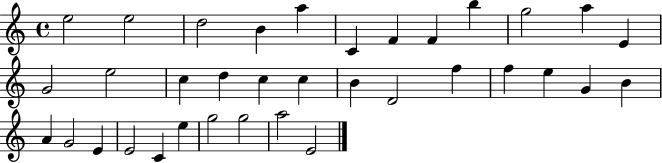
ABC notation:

X:1
T:
M:C
L:1/8
K:C
e4 e4 | d4 B2 a2 | C2 F2 F2 b2 | g4 a2 E2 |
G4 e4 | c2 d2 c2 c2 | B2 D4 f2 | f2 e2 G2 B2 |
A2 G4 E2 | E4 C2 e2 | g4 g4 | a4 E4 |]